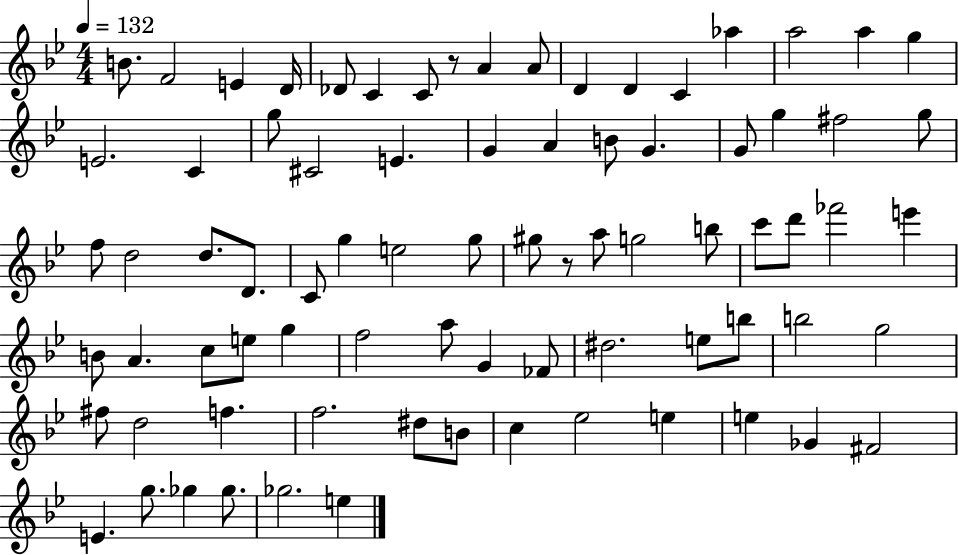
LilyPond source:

{
  \clef treble
  \numericTimeSignature
  \time 4/4
  \key bes \major
  \tempo 4 = 132
  b'8. f'2 e'4 d'16 | des'8 c'4 c'8 r8 a'4 a'8 | d'4 d'4 c'4 aes''4 | a''2 a''4 g''4 | \break e'2. c'4 | g''8 cis'2 e'4. | g'4 a'4 b'8 g'4. | g'8 g''4 fis''2 g''8 | \break f''8 d''2 d''8. d'8. | c'8 g''4 e''2 g''8 | gis''8 r8 a''8 g''2 b''8 | c'''8 d'''8 fes'''2 e'''4 | \break b'8 a'4. c''8 e''8 g''4 | f''2 a''8 g'4 fes'8 | dis''2. e''8 b''8 | b''2 g''2 | \break fis''8 d''2 f''4. | f''2. dis''8 b'8 | c''4 ees''2 e''4 | e''4 ges'4 fis'2 | \break e'4. g''8. ges''4 ges''8. | ges''2. e''4 | \bar "|."
}